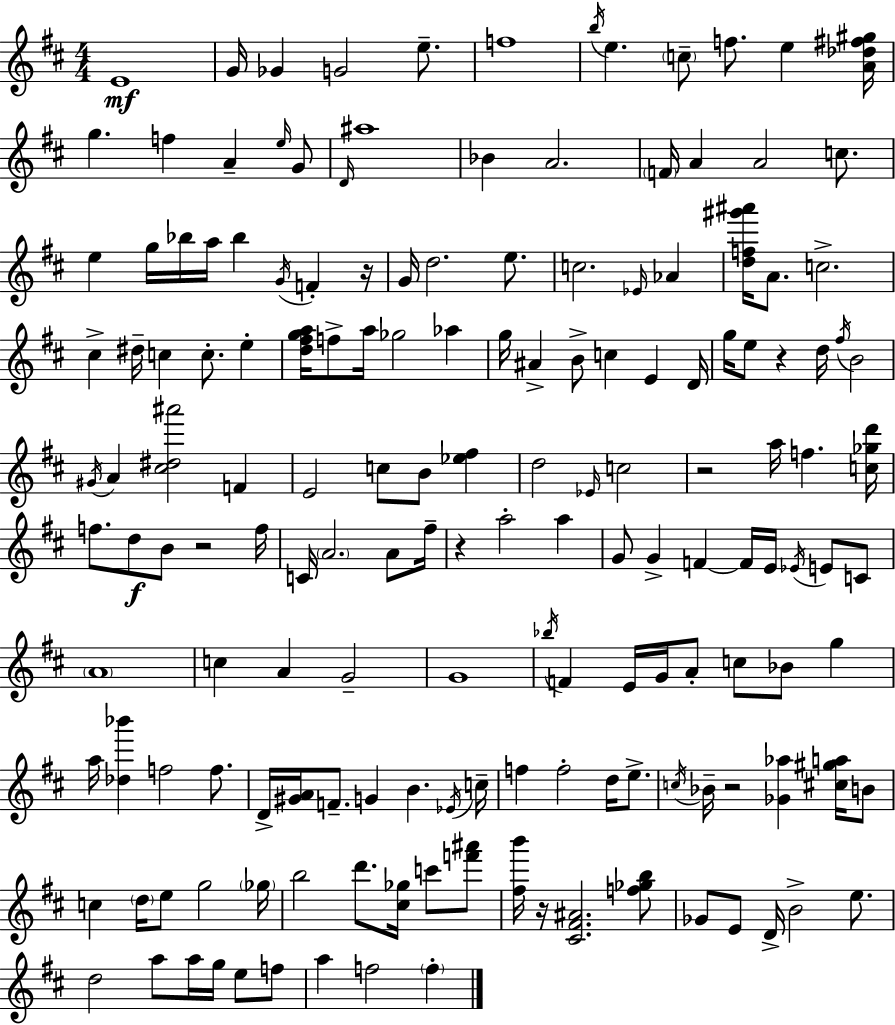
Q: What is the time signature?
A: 4/4